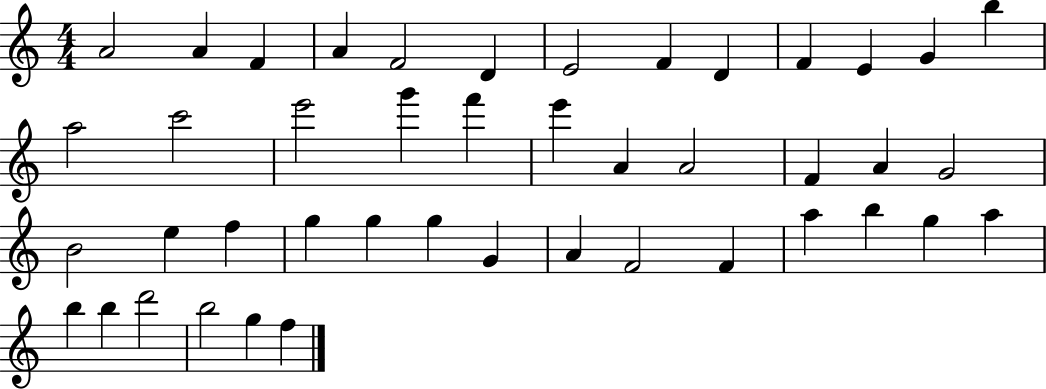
{
  \clef treble
  \numericTimeSignature
  \time 4/4
  \key c \major
  a'2 a'4 f'4 | a'4 f'2 d'4 | e'2 f'4 d'4 | f'4 e'4 g'4 b''4 | \break a''2 c'''2 | e'''2 g'''4 f'''4 | e'''4 a'4 a'2 | f'4 a'4 g'2 | \break b'2 e''4 f''4 | g''4 g''4 g''4 g'4 | a'4 f'2 f'4 | a''4 b''4 g''4 a''4 | \break b''4 b''4 d'''2 | b''2 g''4 f''4 | \bar "|."
}